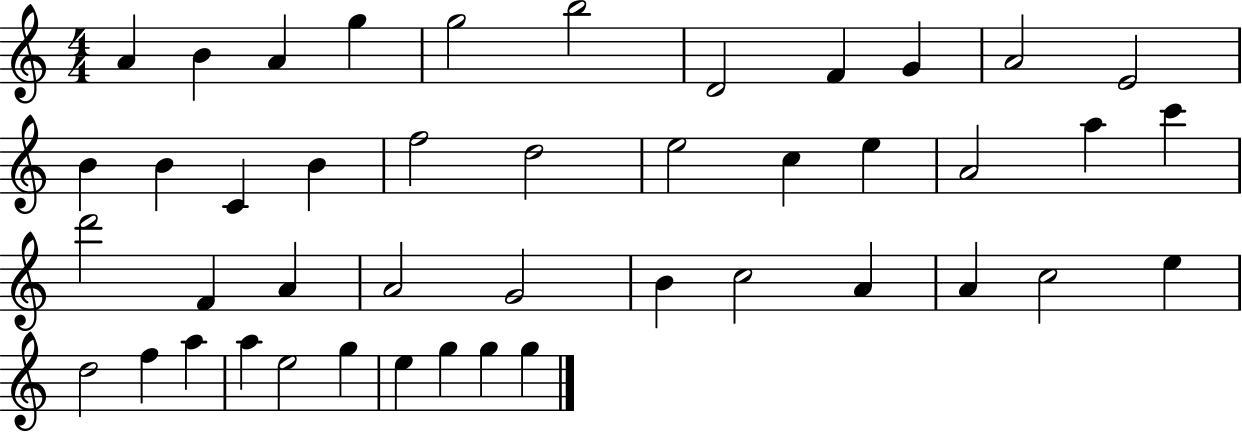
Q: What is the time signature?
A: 4/4